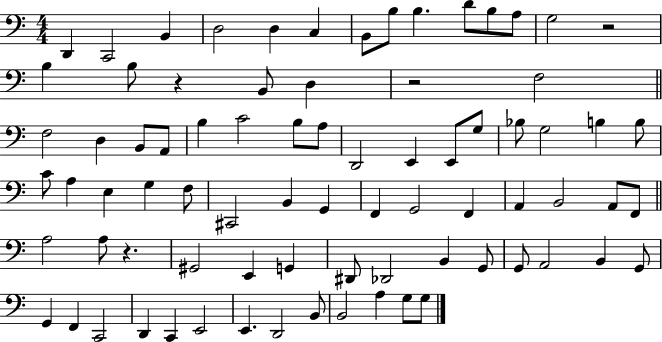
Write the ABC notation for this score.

X:1
T:
M:4/4
L:1/8
K:C clef=bass
D,,2 C,,4 B,,2 | D,4 D,2 C,2 | B,, B, B,3 D B, A, | G,4 z4 |
B,2 B, z2 B,, D,2 | z4 F,4 ||
K:C clef=bass
F,4 D,2 B,, A,, | B,2 C4 B, A, | D,,4 E,,2 E,, G, | _B, G,4 =B,2 =B, |
C A,2 E,2 G,2 F, | ^C,,4 B,,2 G,,2 | F,,2 G,,4 F,,2 | A,,2 B,,4 A,, F,, ||
K:C clef=bass
A,4 A, z3 | ^G,,4 E,,2 =G,,2 | ^D,, _D,,4 B,,2 G,, | G,, A,,4 B,,2 G,, |
G,,2 F,,2 C,,4 | D,,2 C,,2 E,,4 | E,,3 D,,4 B,, | B,,4 A,2 G, G, |]